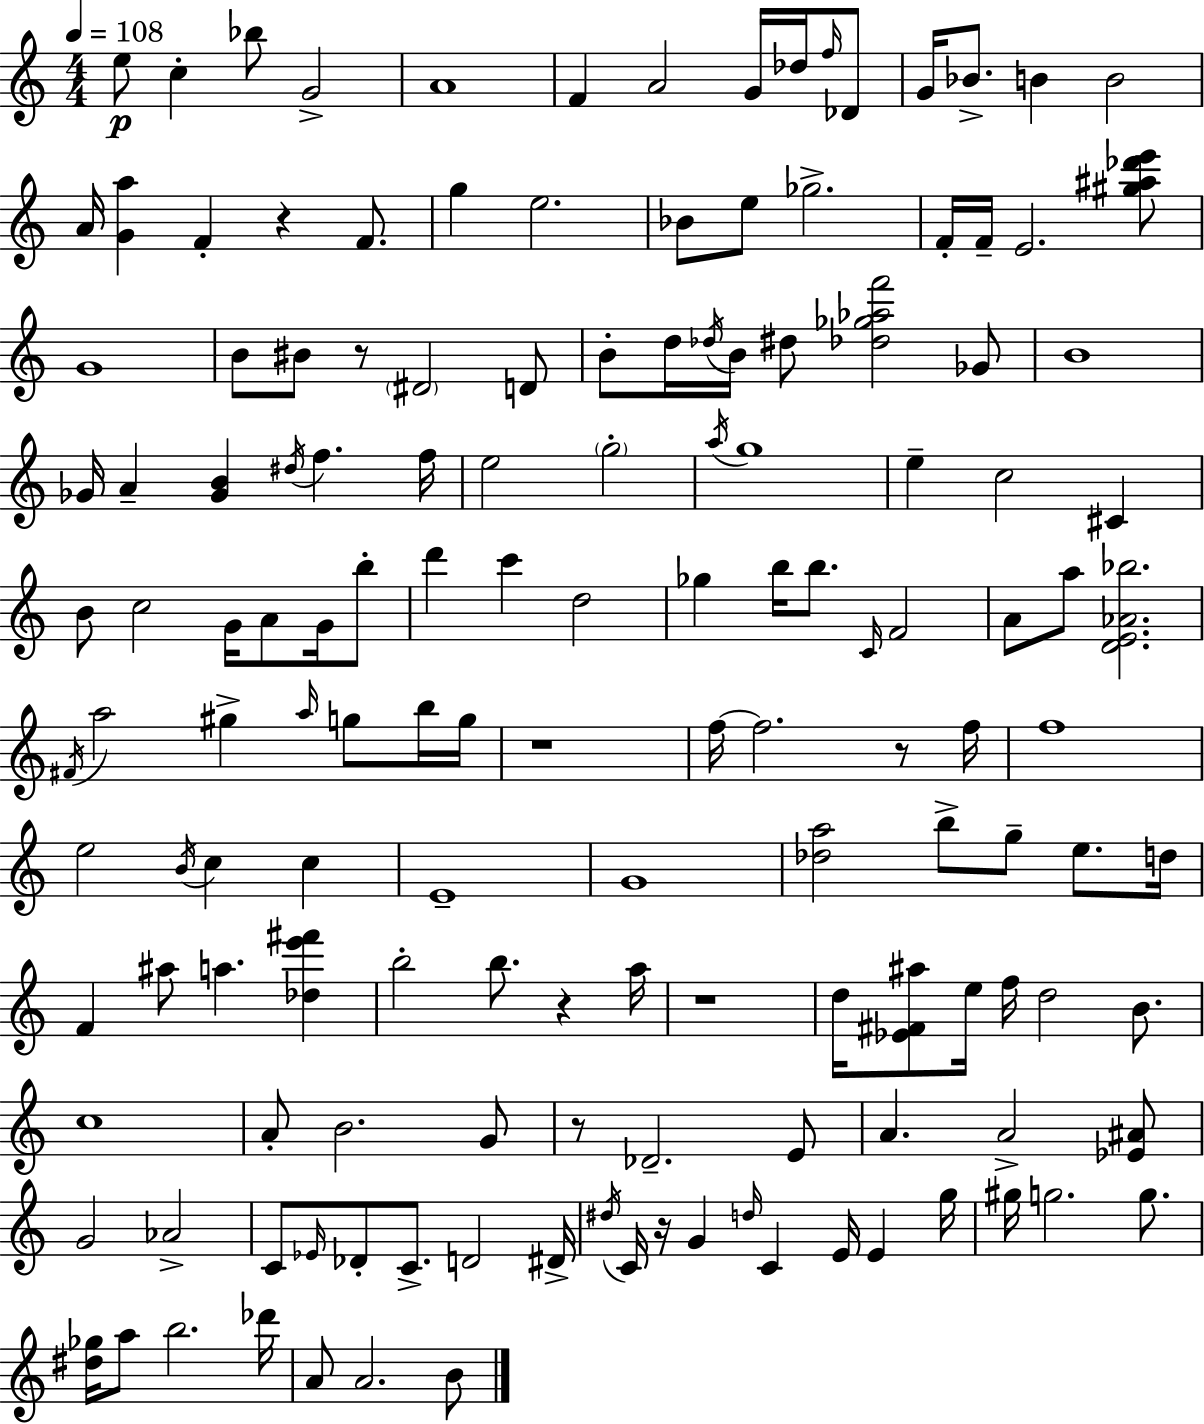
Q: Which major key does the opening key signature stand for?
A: C major